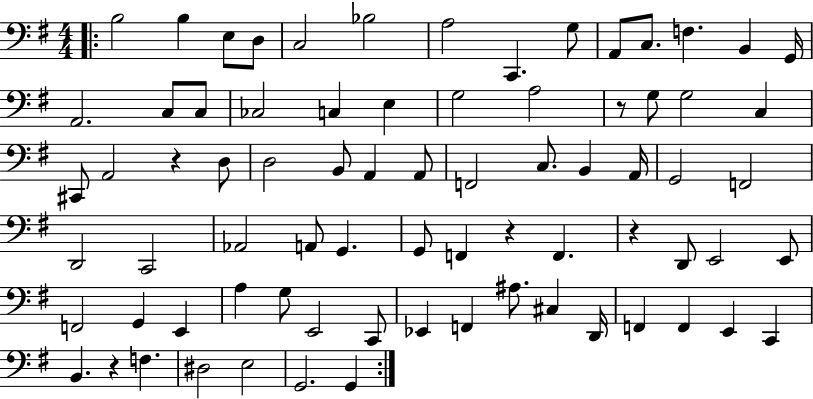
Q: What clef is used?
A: bass